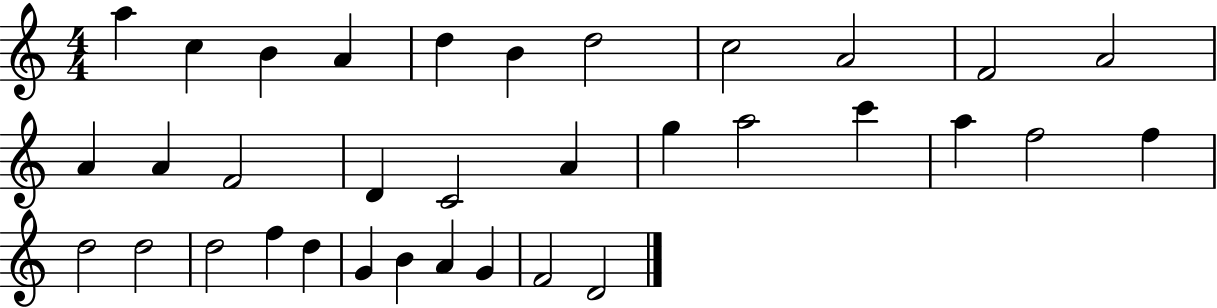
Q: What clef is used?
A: treble